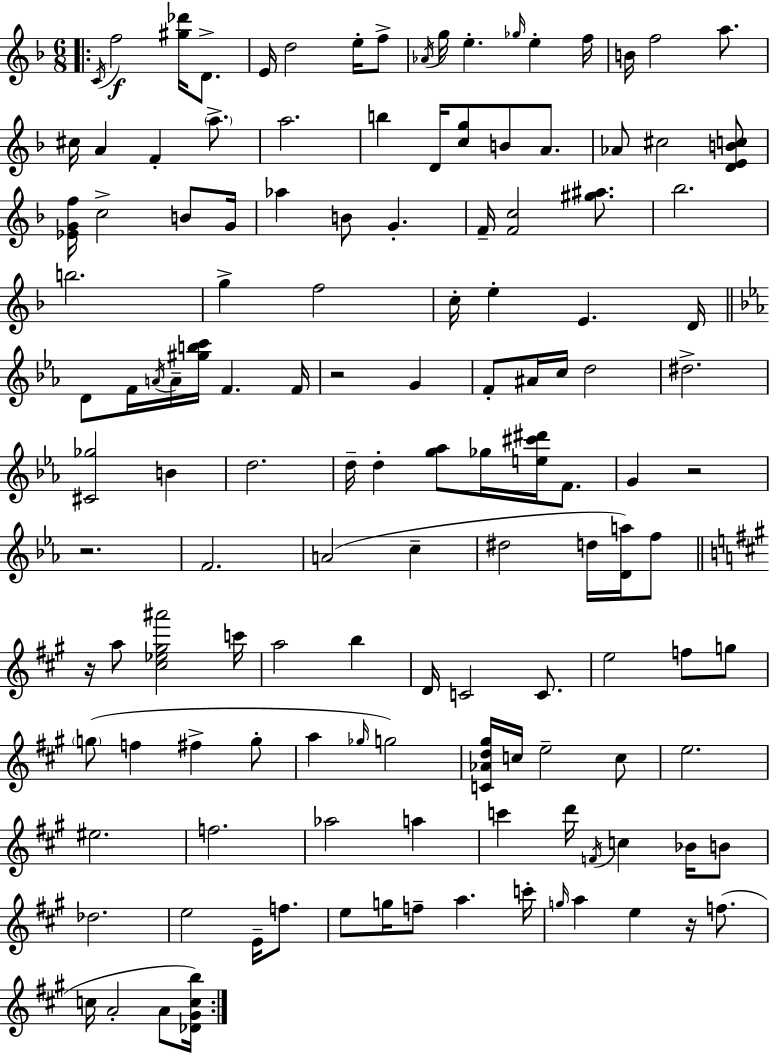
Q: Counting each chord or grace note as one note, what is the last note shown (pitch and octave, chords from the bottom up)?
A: [Db4,G#4,C5,B5]